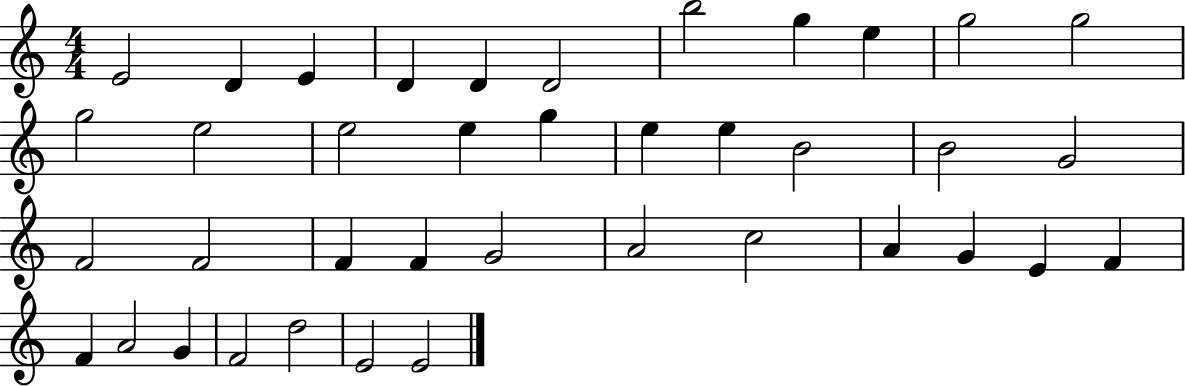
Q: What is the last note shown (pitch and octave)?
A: E4